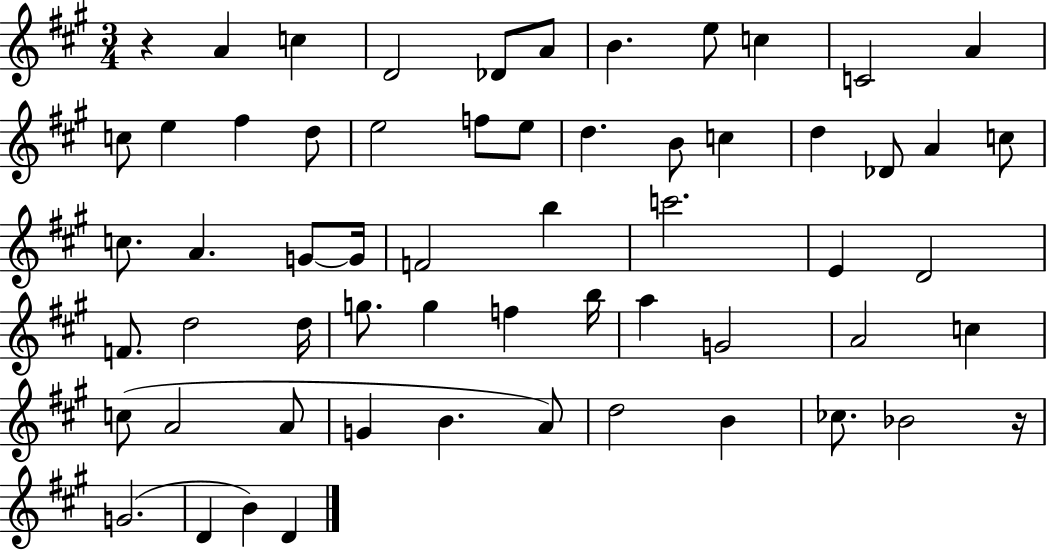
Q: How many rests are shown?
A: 2